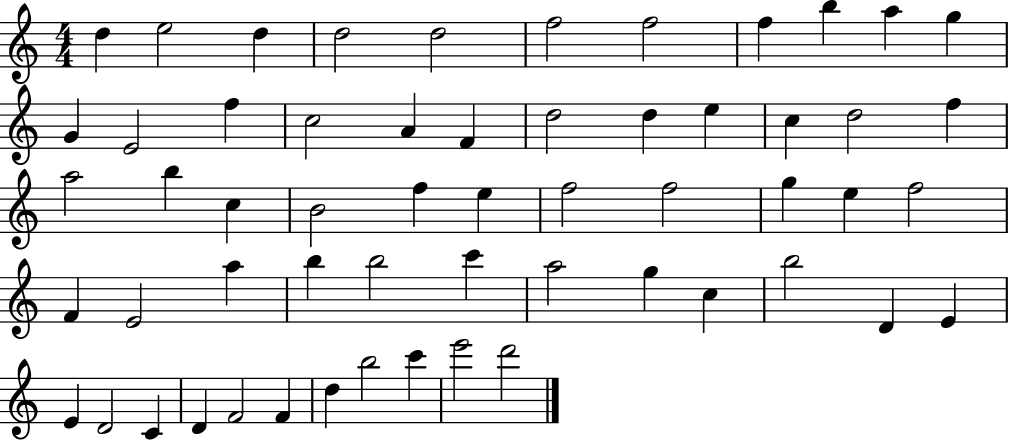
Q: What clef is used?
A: treble